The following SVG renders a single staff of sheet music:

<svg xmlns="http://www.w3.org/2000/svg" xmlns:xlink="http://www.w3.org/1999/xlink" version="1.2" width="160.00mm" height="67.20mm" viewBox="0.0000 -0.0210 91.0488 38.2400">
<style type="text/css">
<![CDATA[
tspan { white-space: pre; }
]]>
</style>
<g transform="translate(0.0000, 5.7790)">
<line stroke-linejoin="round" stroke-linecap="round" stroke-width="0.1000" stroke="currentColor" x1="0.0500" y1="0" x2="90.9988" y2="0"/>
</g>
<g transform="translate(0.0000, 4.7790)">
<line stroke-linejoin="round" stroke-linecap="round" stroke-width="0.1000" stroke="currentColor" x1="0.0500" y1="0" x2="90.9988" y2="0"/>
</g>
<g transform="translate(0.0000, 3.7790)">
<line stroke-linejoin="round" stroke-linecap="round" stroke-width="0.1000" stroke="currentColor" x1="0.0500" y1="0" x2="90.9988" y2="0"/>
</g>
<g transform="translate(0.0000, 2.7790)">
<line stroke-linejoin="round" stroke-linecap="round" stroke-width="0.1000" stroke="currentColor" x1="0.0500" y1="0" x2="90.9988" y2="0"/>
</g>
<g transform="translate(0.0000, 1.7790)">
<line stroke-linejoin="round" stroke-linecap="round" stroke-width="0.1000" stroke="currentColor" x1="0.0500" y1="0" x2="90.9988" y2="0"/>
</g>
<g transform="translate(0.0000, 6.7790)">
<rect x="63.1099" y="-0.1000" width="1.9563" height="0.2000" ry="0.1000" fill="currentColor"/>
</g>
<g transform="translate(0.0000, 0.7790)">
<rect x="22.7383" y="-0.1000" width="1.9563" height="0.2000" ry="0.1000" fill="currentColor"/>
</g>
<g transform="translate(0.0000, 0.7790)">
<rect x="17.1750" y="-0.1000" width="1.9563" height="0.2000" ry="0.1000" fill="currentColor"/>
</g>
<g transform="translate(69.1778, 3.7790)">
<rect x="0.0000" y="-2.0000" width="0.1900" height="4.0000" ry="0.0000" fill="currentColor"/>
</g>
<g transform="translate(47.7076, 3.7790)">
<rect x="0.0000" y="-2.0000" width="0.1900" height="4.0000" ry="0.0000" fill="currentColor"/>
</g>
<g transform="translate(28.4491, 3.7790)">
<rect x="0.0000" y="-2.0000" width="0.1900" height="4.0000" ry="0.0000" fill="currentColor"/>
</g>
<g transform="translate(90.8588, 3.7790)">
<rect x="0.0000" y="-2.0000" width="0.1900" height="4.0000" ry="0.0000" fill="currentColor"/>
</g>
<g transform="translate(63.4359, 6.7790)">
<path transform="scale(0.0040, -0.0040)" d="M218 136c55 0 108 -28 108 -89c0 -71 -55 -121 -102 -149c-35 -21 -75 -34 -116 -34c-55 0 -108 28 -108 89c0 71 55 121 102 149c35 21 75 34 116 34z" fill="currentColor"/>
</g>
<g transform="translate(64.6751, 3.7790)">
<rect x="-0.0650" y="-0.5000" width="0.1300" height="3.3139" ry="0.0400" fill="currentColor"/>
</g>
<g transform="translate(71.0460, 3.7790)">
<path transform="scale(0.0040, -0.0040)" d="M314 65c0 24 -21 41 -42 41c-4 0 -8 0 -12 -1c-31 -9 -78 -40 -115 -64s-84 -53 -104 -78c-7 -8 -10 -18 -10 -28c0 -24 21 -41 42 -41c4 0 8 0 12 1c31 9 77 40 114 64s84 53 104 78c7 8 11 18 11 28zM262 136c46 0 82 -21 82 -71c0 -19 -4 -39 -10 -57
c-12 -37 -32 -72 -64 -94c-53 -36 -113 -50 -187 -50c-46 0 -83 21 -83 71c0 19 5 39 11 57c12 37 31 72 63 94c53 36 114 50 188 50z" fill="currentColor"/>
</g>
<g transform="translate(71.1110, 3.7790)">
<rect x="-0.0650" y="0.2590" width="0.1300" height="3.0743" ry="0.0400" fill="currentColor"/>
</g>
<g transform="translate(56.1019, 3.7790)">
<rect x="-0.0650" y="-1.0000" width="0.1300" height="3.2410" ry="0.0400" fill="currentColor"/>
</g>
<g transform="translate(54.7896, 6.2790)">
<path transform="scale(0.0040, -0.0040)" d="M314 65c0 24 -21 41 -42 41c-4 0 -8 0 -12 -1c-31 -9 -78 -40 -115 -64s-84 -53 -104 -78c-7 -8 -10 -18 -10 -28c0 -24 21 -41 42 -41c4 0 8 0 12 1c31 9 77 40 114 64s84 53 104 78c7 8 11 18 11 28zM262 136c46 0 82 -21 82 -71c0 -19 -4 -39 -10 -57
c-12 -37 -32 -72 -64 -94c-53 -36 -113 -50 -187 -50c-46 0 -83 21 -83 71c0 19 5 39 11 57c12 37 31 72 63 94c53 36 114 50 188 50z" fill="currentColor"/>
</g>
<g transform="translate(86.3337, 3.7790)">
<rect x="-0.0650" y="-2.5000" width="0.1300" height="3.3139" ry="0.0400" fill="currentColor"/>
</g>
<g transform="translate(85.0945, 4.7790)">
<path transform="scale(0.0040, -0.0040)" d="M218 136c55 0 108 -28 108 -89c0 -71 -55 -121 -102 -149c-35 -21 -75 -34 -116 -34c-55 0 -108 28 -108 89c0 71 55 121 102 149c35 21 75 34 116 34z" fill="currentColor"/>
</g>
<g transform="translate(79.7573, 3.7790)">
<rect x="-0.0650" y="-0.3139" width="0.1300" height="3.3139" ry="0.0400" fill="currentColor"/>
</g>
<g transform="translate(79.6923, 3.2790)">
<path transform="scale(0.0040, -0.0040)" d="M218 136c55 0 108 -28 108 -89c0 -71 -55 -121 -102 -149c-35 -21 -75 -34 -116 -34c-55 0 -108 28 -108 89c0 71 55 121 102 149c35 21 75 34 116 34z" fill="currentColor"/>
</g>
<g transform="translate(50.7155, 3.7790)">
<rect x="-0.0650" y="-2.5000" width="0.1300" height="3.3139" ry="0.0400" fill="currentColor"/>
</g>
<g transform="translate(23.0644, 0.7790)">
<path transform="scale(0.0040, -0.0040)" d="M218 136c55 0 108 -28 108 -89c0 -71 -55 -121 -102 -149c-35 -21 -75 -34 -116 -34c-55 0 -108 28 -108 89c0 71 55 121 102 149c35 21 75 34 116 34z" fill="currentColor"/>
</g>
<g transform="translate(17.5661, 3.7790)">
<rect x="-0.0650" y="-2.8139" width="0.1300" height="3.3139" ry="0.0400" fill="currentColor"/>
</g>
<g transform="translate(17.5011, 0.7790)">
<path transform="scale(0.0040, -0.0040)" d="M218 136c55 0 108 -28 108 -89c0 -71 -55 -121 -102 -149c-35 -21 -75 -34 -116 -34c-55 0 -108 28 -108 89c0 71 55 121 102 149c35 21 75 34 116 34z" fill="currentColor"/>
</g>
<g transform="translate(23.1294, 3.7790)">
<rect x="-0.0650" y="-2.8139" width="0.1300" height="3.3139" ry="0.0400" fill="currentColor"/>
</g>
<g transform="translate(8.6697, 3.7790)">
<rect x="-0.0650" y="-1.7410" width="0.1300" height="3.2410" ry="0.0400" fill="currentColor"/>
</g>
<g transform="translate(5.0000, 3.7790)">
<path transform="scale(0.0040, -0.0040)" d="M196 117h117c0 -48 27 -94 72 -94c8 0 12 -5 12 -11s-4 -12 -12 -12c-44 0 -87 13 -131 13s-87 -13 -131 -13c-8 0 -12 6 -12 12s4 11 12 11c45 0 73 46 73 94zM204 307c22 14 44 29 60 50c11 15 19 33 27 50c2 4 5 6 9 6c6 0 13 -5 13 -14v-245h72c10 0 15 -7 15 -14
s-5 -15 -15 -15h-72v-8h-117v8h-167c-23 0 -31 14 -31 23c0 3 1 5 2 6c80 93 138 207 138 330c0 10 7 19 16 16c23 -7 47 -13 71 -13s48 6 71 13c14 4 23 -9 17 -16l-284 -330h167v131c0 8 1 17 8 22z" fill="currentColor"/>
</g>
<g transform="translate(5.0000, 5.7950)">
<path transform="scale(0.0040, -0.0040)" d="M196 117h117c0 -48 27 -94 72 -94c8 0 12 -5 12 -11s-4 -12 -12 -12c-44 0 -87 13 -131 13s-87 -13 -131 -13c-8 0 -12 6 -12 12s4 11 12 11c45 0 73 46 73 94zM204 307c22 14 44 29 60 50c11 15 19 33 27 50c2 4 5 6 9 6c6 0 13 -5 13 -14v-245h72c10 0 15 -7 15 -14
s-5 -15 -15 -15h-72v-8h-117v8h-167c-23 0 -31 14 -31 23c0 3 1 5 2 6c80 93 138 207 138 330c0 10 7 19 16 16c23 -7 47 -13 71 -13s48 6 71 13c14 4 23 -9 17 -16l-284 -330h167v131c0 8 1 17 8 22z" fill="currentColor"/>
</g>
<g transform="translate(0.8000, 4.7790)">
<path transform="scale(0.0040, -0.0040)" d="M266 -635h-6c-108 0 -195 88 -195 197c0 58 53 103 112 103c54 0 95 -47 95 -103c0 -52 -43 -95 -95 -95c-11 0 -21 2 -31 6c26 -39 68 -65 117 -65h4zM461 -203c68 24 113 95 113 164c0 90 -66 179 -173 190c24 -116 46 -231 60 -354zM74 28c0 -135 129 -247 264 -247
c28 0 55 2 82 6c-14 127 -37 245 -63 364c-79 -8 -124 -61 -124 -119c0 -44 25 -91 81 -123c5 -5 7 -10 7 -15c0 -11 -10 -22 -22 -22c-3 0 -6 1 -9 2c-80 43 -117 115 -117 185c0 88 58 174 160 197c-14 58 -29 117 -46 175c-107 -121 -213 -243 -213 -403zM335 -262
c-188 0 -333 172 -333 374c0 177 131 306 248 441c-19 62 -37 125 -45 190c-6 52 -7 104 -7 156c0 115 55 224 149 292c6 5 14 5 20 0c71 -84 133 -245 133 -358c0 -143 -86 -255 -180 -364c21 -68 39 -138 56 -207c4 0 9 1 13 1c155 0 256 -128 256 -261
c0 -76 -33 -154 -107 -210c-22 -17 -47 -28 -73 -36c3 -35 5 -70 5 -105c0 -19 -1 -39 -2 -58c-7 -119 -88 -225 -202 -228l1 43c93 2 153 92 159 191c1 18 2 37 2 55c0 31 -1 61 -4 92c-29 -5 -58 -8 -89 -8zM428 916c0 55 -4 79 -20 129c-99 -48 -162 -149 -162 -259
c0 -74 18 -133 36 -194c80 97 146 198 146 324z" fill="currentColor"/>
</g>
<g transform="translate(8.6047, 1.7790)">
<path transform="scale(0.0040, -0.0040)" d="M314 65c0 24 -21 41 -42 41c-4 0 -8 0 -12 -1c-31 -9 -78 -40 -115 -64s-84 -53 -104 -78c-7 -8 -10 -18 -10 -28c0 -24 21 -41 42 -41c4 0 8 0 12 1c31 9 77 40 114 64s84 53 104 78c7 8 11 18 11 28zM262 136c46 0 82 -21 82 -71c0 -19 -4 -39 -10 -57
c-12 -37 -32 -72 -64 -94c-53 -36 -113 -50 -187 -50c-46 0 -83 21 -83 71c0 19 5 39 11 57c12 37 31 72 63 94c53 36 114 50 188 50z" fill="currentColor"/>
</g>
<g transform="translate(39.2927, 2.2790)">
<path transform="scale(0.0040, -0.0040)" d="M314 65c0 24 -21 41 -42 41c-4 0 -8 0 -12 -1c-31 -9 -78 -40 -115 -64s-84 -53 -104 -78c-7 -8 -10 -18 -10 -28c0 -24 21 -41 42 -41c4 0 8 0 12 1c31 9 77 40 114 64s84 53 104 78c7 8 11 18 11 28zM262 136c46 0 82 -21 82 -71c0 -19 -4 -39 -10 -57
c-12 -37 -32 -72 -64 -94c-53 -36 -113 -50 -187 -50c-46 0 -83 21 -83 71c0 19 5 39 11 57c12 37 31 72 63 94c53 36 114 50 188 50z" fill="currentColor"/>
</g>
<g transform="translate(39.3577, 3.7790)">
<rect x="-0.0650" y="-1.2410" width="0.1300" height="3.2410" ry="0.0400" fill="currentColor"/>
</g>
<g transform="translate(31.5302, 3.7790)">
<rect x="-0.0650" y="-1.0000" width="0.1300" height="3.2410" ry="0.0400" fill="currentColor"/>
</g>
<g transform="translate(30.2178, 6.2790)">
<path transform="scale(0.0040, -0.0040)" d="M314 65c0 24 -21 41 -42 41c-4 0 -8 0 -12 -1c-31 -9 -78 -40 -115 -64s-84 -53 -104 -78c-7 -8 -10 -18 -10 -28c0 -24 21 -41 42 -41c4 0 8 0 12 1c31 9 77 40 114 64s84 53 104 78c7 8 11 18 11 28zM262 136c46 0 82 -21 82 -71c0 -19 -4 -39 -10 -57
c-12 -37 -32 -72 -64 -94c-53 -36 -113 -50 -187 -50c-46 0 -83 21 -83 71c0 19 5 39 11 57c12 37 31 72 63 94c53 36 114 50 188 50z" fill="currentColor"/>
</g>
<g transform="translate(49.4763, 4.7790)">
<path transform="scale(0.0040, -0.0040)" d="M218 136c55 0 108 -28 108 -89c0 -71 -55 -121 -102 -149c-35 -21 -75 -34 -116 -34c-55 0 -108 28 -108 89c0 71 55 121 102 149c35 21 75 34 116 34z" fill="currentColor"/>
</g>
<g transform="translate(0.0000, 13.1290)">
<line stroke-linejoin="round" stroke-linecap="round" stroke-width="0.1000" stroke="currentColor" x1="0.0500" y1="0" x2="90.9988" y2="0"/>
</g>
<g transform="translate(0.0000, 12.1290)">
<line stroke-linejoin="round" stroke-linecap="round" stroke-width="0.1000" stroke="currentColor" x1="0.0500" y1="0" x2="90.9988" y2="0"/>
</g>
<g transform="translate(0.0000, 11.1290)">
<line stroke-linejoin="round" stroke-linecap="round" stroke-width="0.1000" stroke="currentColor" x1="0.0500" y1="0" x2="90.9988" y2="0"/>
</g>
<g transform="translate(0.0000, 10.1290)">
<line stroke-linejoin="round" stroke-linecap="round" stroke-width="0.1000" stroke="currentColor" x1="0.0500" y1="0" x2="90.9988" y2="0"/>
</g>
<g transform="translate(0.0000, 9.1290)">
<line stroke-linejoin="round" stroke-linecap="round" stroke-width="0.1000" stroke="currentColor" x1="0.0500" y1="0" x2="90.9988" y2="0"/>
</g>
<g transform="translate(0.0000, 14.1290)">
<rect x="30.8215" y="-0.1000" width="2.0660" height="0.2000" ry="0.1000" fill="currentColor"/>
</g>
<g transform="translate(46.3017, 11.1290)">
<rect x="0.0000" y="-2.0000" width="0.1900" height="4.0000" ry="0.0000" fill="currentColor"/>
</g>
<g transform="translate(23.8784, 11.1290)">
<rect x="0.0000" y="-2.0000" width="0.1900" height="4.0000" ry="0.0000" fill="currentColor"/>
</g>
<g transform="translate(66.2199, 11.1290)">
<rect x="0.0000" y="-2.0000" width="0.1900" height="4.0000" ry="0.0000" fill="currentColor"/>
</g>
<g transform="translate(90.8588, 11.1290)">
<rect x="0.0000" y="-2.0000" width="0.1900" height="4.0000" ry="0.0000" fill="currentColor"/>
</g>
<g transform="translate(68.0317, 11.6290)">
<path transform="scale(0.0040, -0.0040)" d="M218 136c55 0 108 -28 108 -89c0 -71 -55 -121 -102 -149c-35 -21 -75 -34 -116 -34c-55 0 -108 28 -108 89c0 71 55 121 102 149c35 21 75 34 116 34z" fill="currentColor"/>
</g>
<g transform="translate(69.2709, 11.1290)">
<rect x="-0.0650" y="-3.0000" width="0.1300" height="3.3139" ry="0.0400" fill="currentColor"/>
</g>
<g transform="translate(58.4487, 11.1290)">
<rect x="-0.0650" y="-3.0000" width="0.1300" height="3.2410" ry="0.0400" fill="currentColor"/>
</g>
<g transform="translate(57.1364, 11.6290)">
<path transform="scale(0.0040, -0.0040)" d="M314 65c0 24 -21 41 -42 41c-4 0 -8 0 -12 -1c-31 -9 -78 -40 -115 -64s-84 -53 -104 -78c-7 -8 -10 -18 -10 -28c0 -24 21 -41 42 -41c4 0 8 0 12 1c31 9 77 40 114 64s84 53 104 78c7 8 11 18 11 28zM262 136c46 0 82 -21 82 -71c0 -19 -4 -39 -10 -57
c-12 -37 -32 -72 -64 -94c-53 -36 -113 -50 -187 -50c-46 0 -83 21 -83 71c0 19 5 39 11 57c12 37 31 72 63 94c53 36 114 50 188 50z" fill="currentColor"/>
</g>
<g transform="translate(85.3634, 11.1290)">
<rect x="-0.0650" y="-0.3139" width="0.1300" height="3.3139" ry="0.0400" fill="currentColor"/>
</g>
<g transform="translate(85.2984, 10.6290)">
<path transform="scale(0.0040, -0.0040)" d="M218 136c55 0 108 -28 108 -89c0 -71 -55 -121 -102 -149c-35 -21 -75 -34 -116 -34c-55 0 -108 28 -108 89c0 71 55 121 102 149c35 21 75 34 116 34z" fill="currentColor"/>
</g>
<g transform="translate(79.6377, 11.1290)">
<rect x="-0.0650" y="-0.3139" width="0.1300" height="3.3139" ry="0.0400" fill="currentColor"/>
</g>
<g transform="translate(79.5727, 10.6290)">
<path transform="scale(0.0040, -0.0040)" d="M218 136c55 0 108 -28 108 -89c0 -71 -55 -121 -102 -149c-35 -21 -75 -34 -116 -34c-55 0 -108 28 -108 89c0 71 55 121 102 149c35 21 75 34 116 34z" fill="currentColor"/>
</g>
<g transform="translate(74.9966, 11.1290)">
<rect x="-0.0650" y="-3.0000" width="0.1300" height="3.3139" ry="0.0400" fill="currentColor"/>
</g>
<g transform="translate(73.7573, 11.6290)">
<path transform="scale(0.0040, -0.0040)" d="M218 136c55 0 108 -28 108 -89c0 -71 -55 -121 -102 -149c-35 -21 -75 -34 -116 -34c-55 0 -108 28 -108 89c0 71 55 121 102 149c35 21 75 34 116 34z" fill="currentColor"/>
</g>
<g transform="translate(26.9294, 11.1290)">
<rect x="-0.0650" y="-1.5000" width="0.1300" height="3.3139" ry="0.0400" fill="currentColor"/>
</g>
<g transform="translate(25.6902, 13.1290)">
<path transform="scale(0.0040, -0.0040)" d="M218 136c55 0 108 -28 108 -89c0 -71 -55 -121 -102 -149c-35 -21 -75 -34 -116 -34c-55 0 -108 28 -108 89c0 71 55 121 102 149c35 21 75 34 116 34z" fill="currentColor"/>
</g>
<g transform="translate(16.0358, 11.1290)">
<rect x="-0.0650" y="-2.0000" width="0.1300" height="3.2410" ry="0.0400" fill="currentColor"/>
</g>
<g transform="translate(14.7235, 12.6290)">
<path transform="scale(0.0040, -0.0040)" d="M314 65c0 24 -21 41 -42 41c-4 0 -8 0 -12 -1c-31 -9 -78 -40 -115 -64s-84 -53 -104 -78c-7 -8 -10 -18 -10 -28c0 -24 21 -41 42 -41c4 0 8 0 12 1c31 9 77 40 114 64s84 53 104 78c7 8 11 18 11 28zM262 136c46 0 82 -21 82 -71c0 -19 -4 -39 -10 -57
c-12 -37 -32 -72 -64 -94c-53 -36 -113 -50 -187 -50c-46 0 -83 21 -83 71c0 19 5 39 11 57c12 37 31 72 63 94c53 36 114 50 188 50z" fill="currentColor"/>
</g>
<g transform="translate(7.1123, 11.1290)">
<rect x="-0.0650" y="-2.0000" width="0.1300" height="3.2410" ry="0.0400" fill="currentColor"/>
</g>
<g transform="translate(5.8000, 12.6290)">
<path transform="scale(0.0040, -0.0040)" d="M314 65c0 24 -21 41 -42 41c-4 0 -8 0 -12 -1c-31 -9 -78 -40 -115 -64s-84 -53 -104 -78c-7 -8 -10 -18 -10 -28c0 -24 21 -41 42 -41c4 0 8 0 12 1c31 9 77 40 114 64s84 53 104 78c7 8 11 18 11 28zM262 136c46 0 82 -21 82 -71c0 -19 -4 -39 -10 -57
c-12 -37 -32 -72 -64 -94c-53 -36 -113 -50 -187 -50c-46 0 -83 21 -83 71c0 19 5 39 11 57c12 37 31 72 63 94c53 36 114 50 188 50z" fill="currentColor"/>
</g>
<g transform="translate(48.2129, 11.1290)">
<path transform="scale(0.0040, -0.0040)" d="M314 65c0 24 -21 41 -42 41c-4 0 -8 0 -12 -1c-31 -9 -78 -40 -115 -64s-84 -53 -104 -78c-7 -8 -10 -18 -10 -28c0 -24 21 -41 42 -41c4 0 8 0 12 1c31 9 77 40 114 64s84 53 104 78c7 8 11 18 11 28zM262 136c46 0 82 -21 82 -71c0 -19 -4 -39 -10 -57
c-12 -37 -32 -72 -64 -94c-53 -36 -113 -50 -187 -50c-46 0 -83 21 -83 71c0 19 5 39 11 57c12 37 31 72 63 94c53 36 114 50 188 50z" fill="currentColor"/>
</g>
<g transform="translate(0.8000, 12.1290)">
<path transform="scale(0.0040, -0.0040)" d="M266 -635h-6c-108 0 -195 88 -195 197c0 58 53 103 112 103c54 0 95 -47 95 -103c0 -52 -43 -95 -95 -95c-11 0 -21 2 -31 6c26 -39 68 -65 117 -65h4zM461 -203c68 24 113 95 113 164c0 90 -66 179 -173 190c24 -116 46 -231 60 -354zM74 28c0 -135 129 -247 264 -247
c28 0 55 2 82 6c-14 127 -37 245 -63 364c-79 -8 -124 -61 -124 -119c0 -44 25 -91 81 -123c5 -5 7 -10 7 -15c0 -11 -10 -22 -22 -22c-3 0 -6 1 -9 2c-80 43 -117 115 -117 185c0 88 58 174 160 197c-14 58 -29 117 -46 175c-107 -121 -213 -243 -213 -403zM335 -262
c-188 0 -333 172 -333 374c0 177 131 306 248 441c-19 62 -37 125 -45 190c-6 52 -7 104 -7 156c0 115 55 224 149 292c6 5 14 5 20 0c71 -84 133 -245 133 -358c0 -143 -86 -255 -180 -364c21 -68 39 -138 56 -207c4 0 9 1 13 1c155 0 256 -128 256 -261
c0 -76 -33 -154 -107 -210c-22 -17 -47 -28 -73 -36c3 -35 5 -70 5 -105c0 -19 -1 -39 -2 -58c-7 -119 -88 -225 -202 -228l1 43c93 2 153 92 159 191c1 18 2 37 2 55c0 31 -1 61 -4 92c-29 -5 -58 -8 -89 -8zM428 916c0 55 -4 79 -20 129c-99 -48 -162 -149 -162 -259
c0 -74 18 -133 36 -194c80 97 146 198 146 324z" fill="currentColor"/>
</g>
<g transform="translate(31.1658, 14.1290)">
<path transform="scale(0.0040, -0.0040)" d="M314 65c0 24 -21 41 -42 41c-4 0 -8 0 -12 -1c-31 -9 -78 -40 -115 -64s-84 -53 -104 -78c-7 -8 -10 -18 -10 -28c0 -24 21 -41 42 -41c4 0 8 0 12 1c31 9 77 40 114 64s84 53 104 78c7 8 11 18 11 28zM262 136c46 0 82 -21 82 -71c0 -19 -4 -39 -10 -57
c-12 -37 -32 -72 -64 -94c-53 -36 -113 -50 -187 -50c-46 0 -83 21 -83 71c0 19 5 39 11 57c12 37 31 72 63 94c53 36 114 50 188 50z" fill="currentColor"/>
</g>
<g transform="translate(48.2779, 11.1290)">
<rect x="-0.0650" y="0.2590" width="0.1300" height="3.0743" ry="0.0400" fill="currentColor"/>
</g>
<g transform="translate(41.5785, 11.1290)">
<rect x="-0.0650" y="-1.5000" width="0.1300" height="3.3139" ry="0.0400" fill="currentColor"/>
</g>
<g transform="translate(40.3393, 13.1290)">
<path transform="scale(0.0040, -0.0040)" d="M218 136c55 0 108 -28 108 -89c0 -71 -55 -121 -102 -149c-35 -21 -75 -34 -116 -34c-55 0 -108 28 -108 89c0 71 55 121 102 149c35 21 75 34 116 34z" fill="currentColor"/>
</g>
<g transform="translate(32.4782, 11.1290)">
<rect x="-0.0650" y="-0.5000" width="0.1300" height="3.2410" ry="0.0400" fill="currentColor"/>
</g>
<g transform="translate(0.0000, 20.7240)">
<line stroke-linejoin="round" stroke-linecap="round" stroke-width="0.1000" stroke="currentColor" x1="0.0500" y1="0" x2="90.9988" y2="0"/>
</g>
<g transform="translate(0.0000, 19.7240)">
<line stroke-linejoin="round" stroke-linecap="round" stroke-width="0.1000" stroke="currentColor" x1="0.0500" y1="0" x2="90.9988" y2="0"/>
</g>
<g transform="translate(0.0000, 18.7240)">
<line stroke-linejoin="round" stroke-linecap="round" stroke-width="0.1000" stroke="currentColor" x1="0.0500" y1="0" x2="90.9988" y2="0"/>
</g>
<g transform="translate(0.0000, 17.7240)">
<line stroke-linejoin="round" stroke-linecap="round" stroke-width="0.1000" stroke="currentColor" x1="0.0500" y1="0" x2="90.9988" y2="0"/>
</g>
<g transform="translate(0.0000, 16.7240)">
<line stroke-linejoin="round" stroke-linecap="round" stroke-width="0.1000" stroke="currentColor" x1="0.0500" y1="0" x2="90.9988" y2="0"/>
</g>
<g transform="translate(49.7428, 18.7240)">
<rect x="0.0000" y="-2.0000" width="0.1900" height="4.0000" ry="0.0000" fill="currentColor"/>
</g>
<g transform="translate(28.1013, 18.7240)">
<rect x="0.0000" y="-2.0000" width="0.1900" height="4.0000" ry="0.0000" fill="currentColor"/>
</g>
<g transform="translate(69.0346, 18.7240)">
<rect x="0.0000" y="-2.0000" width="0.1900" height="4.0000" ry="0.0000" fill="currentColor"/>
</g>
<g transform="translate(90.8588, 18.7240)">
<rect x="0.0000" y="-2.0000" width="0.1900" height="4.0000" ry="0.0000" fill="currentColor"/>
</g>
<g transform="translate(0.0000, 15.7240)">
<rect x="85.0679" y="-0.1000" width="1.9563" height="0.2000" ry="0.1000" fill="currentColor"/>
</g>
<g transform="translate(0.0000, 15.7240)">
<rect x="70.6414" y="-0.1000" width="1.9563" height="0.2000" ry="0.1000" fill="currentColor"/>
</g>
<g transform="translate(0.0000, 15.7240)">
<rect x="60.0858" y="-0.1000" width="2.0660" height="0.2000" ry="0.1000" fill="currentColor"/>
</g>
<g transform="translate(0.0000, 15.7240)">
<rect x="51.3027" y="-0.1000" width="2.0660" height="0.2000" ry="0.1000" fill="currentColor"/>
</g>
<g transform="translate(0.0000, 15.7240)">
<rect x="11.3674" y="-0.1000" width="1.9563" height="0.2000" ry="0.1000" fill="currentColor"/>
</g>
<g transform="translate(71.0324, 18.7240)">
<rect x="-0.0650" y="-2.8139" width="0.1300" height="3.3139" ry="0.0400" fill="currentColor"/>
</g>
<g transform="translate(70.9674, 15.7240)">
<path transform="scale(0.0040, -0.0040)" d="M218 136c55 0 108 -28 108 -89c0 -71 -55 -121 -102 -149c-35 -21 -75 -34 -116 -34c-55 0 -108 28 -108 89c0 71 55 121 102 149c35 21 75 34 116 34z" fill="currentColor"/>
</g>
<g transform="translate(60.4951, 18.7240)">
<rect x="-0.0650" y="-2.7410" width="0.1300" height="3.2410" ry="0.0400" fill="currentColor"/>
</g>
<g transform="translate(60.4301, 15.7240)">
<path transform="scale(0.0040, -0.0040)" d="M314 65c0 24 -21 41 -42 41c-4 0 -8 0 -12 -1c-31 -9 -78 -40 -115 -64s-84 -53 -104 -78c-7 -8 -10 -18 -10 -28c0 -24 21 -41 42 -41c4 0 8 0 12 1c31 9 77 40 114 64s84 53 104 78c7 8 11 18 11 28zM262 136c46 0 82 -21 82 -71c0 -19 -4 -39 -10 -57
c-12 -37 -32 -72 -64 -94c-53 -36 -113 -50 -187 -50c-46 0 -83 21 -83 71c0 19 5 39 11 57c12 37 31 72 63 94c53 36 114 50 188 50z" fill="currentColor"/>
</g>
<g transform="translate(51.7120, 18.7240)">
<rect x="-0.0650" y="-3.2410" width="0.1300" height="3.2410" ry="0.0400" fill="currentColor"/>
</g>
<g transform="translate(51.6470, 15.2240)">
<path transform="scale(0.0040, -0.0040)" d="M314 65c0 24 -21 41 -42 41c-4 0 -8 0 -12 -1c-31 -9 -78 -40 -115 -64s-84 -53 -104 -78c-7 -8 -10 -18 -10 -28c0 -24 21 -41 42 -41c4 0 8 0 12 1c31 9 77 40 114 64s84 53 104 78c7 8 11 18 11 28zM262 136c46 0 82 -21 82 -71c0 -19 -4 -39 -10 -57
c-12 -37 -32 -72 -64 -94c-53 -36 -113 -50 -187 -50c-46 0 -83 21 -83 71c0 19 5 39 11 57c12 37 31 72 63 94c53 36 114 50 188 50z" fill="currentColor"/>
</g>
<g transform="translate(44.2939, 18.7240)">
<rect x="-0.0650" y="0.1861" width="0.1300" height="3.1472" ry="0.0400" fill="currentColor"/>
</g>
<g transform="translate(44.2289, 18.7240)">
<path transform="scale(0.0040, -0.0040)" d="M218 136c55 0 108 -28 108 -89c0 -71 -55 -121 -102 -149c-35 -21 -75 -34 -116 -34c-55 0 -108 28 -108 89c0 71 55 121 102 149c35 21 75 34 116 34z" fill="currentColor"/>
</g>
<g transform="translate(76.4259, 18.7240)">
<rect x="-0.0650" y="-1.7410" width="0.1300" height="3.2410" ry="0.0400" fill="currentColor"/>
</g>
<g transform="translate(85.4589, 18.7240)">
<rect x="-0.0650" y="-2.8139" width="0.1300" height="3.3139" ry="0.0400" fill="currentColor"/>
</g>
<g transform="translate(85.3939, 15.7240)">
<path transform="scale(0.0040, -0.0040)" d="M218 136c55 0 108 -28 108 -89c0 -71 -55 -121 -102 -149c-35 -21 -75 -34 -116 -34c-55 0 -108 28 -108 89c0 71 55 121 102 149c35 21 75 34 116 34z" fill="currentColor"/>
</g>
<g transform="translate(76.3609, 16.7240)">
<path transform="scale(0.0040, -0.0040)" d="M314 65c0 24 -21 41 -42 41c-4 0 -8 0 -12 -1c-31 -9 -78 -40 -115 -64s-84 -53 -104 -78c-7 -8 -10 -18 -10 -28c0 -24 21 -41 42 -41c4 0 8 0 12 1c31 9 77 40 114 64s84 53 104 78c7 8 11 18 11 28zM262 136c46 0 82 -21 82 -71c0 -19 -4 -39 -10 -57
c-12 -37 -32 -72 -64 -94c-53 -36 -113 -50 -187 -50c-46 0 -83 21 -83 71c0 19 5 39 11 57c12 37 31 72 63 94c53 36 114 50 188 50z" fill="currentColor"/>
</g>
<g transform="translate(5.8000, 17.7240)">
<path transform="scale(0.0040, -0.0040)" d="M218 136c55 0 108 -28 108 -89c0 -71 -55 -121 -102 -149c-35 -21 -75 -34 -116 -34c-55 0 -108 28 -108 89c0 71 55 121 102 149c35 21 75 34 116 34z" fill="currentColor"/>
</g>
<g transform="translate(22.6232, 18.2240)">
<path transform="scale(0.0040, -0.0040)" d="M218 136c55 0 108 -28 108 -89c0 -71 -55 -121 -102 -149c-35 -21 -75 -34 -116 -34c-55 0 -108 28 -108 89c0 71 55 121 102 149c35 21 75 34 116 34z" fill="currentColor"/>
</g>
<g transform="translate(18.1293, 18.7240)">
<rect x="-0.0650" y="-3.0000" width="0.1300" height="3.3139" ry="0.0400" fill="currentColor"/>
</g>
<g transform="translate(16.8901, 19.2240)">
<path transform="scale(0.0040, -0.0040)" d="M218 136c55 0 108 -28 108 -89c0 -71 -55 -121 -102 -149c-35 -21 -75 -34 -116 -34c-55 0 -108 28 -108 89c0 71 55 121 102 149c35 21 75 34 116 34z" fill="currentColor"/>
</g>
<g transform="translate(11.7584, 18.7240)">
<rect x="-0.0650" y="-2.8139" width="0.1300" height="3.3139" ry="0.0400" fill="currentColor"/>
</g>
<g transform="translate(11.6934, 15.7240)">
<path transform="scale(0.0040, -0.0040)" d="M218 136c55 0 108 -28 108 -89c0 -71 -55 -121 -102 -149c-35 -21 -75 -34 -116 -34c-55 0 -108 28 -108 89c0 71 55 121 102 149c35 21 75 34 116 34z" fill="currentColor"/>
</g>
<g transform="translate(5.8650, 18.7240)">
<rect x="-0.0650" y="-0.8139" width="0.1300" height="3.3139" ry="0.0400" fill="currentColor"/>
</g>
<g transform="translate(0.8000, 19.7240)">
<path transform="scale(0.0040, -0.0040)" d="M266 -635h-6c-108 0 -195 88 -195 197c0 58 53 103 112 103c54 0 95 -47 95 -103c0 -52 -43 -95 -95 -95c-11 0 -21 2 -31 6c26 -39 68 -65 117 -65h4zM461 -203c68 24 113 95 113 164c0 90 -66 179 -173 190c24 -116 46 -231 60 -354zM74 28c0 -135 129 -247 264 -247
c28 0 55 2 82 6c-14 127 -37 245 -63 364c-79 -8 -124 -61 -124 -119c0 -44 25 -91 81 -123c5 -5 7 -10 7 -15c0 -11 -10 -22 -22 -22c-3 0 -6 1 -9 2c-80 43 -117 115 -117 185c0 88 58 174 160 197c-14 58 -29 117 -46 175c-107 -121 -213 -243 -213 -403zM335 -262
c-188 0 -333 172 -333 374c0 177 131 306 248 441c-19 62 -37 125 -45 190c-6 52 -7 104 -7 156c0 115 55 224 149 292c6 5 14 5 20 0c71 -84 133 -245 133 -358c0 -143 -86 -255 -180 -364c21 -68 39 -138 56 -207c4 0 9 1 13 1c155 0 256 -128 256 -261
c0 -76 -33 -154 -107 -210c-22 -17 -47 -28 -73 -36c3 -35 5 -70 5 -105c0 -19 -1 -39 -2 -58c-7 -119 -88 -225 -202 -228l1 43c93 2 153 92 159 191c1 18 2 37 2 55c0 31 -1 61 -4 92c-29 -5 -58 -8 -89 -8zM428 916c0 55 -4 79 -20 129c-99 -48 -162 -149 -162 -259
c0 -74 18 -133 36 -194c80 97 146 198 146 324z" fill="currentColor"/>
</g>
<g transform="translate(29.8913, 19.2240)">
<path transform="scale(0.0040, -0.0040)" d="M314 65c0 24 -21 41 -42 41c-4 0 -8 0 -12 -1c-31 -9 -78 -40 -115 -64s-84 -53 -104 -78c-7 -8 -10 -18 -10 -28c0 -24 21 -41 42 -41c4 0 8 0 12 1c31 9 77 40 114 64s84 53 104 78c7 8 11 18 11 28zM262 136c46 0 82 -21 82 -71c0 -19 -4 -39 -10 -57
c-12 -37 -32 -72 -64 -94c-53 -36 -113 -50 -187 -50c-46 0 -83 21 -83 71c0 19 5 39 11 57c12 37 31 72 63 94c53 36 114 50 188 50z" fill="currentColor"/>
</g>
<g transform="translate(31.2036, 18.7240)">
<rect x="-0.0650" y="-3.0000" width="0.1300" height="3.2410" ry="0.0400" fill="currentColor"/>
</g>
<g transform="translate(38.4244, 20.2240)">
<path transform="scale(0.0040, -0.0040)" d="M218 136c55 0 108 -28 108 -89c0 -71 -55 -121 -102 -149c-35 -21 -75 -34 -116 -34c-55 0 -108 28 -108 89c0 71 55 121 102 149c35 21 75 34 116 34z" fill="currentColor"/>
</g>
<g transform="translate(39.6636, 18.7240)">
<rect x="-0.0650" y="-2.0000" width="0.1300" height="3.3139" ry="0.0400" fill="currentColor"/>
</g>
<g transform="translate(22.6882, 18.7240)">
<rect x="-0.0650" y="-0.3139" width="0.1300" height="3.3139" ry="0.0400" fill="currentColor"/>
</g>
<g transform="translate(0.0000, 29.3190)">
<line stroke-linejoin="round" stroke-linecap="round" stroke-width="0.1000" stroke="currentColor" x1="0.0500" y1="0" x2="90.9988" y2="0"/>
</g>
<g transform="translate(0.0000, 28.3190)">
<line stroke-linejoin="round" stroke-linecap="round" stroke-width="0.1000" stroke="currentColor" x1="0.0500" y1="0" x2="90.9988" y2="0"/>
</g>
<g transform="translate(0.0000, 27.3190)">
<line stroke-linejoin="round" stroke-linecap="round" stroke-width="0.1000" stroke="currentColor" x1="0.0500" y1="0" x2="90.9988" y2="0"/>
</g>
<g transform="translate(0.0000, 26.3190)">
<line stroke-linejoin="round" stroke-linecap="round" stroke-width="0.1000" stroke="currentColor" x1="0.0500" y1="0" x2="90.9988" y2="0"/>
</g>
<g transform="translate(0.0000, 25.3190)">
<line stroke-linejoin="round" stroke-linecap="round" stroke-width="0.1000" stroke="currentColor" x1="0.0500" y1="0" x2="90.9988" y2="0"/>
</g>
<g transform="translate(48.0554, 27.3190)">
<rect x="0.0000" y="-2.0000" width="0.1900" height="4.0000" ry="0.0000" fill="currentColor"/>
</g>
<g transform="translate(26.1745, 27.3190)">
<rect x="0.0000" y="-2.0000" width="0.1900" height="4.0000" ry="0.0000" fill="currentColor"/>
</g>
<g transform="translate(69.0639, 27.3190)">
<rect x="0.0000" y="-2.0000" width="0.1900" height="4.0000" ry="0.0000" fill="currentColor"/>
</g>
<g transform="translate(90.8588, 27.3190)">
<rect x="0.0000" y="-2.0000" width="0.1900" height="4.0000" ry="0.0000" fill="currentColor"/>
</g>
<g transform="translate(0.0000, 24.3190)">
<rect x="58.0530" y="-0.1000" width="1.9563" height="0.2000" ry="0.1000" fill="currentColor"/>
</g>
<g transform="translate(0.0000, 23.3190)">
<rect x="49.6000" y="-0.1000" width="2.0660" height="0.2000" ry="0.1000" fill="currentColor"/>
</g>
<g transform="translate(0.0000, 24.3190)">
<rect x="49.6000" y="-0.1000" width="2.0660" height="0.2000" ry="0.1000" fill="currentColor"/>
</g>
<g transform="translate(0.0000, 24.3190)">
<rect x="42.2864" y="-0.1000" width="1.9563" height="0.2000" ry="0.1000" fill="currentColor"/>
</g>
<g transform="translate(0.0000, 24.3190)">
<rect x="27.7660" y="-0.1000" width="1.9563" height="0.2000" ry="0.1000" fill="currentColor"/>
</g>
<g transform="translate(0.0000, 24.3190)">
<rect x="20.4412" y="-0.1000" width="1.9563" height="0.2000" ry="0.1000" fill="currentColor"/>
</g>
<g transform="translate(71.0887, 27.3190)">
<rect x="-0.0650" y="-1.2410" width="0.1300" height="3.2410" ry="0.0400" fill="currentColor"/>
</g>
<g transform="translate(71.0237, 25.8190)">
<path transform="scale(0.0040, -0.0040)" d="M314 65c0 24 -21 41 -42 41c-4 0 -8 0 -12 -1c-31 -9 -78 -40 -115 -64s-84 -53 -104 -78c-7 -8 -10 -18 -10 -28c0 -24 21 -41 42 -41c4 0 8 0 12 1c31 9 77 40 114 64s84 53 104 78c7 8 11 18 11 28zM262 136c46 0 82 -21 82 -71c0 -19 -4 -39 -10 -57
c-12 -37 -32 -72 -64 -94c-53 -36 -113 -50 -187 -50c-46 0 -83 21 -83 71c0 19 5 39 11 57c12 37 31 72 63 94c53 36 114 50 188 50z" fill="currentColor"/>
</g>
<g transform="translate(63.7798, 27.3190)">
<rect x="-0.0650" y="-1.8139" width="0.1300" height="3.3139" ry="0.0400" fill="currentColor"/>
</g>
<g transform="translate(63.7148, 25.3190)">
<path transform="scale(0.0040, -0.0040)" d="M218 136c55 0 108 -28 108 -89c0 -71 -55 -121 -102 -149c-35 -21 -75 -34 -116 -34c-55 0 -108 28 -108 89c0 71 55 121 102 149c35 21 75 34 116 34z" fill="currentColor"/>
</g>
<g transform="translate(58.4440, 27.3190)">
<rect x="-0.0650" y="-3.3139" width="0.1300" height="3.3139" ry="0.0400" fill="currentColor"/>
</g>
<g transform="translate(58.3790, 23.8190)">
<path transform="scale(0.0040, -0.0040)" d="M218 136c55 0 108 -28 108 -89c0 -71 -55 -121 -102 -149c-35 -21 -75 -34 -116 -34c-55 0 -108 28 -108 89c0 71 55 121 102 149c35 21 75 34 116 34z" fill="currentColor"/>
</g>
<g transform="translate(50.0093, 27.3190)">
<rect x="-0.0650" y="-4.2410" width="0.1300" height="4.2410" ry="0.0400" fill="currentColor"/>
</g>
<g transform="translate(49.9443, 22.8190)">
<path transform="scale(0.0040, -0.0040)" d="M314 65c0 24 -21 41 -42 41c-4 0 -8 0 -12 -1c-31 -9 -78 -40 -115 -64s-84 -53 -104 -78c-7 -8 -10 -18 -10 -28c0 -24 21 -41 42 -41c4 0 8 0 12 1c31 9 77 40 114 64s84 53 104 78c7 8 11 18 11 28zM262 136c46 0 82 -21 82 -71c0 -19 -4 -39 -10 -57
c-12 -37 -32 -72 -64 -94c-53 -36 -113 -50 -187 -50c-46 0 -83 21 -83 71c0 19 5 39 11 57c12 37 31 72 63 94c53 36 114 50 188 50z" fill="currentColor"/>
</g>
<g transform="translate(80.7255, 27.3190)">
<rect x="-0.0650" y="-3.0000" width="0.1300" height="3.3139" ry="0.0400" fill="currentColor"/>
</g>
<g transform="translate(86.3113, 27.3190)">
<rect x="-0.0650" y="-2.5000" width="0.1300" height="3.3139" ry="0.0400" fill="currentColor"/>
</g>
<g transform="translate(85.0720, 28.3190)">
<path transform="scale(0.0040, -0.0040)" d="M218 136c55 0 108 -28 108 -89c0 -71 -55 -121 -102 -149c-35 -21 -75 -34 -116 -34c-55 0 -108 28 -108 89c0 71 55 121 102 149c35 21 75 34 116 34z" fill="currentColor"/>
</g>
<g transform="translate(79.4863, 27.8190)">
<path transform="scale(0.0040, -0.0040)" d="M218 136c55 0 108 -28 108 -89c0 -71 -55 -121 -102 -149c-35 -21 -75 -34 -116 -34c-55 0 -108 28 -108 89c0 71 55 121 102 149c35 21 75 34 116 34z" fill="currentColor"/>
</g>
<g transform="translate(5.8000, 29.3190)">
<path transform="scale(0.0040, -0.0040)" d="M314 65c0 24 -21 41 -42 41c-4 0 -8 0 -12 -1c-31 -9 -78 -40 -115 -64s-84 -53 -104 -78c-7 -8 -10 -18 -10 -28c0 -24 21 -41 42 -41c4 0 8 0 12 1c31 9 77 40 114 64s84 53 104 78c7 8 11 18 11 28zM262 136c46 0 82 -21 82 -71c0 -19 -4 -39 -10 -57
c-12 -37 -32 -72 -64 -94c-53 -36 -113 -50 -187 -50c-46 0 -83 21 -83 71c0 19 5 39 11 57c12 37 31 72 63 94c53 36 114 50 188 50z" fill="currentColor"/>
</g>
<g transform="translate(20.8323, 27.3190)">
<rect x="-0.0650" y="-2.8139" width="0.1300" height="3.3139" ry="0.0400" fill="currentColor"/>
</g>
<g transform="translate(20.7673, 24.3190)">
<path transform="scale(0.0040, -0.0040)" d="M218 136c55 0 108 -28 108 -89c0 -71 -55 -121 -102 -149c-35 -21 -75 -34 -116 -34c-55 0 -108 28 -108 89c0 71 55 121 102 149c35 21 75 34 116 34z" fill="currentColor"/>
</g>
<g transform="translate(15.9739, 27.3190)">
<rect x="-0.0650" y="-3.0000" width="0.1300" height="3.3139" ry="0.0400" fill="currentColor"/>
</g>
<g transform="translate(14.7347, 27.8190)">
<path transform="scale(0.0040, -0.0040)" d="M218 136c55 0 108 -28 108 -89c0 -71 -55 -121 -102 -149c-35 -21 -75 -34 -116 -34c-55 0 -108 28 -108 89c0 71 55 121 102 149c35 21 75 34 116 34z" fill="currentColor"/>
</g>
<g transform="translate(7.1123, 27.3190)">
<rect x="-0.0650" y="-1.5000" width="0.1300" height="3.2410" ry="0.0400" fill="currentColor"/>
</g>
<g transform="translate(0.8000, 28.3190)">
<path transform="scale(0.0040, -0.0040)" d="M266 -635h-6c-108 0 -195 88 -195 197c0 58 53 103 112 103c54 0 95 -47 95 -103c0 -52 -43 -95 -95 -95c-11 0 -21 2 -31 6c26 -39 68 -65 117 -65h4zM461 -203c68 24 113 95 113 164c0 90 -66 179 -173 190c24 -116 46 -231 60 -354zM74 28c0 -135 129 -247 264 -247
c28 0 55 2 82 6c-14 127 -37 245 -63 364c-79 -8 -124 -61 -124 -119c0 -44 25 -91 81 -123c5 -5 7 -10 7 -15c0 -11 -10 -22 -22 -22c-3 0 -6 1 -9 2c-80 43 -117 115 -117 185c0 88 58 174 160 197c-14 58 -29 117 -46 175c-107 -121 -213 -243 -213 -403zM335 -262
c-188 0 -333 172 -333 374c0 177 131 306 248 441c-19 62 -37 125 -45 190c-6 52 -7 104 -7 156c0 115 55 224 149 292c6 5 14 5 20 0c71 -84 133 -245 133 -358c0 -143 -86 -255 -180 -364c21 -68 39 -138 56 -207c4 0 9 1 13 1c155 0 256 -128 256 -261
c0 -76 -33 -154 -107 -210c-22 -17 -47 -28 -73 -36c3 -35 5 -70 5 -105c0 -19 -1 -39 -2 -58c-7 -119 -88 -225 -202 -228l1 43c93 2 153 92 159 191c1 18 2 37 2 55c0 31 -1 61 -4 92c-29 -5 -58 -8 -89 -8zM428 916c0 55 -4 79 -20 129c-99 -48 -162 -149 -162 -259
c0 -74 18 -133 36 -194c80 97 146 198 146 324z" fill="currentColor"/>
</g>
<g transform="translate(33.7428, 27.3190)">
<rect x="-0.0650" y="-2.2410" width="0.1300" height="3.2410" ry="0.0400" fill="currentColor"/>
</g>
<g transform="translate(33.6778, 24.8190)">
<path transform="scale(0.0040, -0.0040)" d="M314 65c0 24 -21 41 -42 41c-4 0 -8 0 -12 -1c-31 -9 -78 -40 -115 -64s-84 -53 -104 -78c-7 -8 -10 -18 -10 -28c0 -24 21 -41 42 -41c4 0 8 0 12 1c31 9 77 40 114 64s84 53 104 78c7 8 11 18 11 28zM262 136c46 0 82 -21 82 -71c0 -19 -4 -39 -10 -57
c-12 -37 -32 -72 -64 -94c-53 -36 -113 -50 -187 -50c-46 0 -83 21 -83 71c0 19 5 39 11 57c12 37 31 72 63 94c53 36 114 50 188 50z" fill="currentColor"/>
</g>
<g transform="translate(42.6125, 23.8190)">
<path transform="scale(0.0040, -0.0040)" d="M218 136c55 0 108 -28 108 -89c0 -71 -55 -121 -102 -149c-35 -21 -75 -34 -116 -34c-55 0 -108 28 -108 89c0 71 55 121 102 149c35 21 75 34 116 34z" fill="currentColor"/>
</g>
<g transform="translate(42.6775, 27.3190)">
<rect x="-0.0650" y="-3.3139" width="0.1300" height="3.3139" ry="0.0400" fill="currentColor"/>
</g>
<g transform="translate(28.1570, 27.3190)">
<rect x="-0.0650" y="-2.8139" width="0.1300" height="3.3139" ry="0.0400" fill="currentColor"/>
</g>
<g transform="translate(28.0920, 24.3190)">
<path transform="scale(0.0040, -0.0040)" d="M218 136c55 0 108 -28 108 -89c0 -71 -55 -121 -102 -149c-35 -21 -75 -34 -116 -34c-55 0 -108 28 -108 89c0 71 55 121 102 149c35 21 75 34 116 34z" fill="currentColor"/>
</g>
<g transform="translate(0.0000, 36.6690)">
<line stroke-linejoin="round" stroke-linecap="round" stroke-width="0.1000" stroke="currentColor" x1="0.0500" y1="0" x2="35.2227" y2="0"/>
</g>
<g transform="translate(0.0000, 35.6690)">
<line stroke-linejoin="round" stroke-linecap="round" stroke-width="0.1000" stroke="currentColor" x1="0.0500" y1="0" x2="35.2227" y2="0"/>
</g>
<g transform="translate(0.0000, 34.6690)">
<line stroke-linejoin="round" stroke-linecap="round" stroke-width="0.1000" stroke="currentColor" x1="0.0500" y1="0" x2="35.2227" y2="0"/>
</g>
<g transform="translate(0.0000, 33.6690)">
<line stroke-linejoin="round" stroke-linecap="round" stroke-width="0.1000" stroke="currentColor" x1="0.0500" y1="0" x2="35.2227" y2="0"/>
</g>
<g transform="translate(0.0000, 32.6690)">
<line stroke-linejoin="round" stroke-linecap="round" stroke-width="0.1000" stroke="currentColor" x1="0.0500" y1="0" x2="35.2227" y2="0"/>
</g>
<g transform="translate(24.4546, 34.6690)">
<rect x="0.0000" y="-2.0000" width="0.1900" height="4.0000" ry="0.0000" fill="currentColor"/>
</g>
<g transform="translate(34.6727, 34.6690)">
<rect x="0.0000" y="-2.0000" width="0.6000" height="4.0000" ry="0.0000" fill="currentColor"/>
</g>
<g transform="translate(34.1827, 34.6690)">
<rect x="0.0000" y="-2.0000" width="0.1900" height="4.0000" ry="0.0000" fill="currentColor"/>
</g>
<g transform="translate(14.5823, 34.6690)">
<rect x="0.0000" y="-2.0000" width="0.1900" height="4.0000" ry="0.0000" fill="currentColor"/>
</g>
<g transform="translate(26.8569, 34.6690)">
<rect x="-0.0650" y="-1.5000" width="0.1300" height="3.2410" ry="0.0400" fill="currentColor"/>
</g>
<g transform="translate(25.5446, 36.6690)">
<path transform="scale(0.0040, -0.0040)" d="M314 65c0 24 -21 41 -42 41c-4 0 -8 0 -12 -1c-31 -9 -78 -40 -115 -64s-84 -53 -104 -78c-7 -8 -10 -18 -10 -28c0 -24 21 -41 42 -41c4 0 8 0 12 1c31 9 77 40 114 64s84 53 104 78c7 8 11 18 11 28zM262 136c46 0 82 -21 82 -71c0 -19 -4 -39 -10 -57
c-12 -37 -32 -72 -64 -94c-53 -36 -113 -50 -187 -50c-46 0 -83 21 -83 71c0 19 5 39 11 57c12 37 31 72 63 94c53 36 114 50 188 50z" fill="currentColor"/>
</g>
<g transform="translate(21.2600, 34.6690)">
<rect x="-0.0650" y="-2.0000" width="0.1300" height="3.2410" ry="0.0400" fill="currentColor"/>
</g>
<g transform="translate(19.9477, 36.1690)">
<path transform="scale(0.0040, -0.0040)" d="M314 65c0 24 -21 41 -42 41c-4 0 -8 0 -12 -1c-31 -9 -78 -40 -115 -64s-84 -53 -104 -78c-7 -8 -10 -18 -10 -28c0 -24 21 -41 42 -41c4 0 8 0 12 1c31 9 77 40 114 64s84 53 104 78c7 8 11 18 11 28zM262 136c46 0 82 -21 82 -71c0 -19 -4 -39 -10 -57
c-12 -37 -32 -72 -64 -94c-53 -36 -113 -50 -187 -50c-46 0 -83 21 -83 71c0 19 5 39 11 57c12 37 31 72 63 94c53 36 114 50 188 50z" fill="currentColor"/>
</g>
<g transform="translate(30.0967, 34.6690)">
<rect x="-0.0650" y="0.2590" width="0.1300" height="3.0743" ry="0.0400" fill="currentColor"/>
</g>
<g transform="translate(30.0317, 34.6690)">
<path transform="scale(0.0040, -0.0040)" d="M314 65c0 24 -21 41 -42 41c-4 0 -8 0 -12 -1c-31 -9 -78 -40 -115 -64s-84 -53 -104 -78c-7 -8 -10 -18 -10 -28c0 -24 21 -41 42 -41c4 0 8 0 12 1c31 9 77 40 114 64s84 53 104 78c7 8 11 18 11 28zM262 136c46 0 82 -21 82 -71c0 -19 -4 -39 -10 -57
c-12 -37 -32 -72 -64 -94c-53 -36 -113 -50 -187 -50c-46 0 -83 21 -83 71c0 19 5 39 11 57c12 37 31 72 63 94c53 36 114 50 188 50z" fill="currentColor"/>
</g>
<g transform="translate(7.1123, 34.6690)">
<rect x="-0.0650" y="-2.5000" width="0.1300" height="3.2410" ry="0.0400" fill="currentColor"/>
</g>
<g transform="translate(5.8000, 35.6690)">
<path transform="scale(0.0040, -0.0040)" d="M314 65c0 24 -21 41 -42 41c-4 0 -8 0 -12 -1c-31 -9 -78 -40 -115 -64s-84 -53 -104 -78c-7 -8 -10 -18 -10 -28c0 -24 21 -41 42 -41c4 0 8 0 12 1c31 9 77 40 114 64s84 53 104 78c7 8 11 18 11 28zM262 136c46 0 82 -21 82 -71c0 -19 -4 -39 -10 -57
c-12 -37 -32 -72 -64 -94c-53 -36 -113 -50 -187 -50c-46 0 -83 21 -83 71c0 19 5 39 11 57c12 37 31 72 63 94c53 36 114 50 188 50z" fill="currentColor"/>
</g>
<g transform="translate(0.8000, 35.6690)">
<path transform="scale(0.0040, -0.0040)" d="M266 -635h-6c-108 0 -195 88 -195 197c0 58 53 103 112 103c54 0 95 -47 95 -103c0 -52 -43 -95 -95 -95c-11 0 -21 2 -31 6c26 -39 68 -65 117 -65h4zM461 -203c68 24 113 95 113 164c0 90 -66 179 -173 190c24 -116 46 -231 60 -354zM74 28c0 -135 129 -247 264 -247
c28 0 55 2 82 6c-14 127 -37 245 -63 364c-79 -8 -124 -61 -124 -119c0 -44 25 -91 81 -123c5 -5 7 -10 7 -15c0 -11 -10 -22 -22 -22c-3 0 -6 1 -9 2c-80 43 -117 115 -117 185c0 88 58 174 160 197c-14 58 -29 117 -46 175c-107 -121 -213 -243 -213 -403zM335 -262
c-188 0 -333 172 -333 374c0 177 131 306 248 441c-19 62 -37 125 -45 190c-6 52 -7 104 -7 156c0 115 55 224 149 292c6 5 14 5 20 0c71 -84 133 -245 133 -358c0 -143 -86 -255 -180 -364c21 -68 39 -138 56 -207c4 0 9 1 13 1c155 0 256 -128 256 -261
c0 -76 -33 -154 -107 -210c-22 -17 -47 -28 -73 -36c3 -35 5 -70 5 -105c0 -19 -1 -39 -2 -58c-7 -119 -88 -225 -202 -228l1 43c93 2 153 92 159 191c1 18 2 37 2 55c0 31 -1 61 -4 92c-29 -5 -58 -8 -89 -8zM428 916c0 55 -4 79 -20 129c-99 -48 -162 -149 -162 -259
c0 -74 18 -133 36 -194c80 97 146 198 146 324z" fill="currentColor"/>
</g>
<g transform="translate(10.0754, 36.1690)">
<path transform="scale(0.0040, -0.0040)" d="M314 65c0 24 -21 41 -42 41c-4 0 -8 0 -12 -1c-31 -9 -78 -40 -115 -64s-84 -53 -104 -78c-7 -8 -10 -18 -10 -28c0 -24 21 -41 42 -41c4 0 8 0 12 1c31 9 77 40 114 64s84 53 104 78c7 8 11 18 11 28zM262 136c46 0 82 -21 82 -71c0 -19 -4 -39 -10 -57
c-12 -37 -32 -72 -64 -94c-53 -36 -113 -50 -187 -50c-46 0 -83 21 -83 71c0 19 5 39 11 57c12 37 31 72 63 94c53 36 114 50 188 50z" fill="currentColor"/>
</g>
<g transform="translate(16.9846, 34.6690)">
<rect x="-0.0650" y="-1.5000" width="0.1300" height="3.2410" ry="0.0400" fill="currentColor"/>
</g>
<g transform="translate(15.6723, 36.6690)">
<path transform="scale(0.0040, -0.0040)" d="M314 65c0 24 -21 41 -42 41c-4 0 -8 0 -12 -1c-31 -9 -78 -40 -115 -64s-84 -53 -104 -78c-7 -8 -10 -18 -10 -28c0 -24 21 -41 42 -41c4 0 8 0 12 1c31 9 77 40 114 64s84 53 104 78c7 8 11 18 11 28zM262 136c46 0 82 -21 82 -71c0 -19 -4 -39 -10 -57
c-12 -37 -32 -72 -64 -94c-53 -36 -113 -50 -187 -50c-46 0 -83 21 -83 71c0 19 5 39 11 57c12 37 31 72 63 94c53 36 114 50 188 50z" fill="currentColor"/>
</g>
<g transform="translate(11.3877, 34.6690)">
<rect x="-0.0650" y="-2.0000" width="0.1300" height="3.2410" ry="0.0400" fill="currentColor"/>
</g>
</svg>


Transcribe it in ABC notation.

X:1
T:
M:4/4
L:1/8
K:C
f4 a2 a2 | D4 e4 | G2 D4 C2 | B4 c2 G2 |
F4 F4 | E2 C4 E2 | B4 A4 | A2 A2 c2 c2 |
d2 a2 A2 c2 | A4 F2 B2 | b4 a4 | a2 f4 a2 |
E4 A2 a2 | a2 g4 b2 | d'4 b2 f2 | e4 A2 G2 |
G4 F4 | E4 F4 | E4 B4 |]